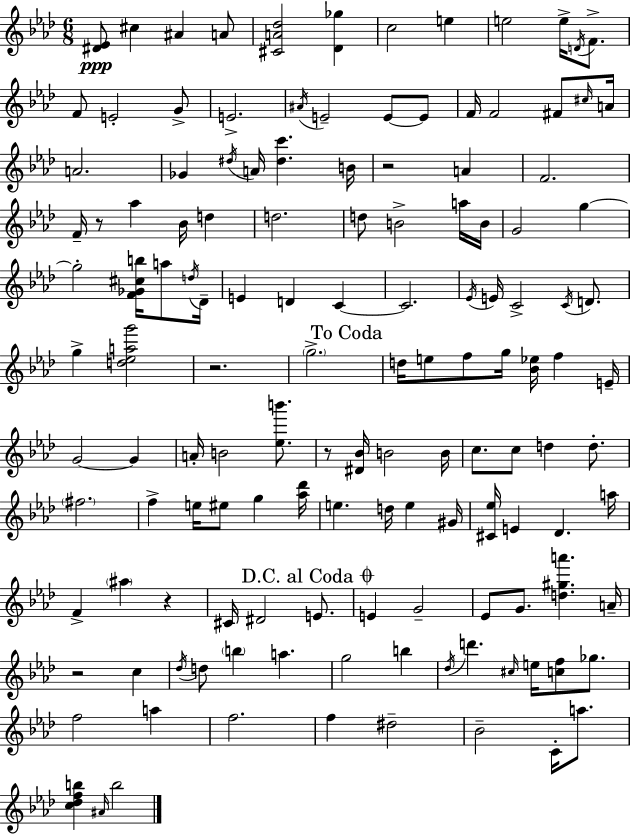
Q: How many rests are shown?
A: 6